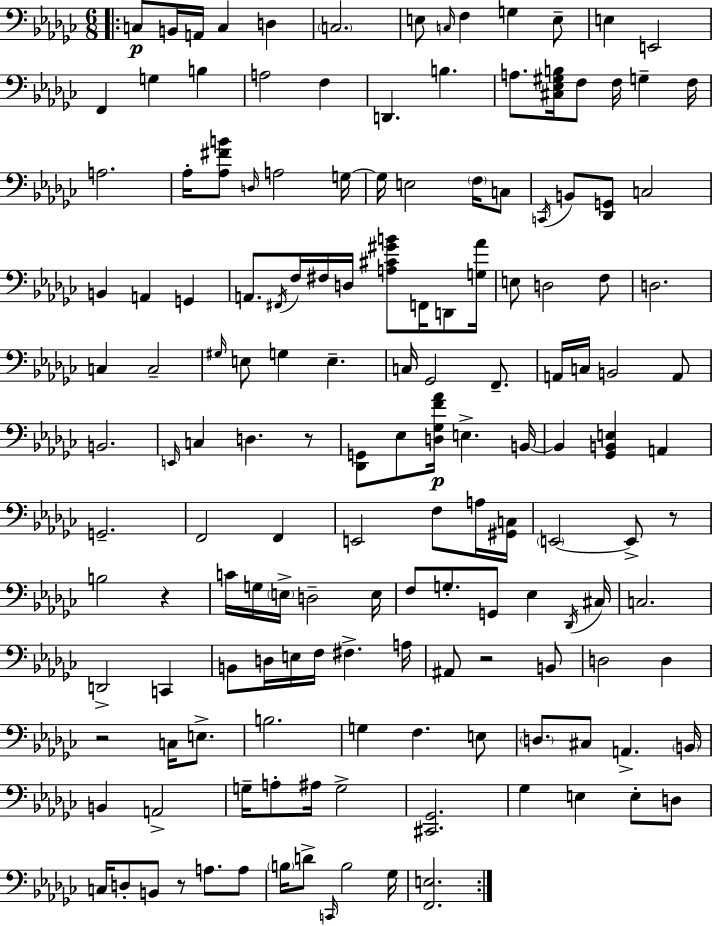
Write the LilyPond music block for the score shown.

{
  \clef bass
  \numericTimeSignature
  \time 6/8
  \key ees \minor
  \repeat volta 2 { \bar ".|:" c8\p b,16 a,16 c4 d4 | \parenthesize c2. | e8 \grace { c16 } f4 g4 e8-- | e4 e,2 | \break f,4 g4 b4 | a2 f4 | d,4. b4. | a8. <cis ees gis b>16 f8 f16 g4-- f16 | \break a2. | aes16-. <aes fis' b'>8 \grace { d16 } a2 g16~ | g16 e2 \parenthesize f16 c8 | \acciaccatura { c,16 } b,8 <des, g,>8 c2 | \break b,4 a,4 g,4 | a,8. \acciaccatura { fis,16 } f16 fis16 d16 <a cis' gis' b'>8 f,16 d,8 <g aes'>16 | e8 d2 f8 | d2. | \break c4 c2-- | \grace { gis16 } e8 g4 e4.-- | c16 ges,2 f,8.-- | a,16 c16 b,2 a,8 | \break b,2. | \grace { e,16 } c4 d4. r8 | <des, g,>8 ees8 <d ges f' aes'>16\p e4.-> b,16~ | b,4 <ges, b, e>4 a,4 | \break g,2.-- | f,2 f,4 | e,2 f8 a16 <gis, c>16 | \parenthesize e,2~ e,8-> r8 | \break b2 r4 | c'16 g16 \parenthesize e16-> d2-- e16 | f8 g8.-. g,8 ees4 \acciaccatura { des,16 } cis16 | c2. | \break d,2-> c,4 | b,8 d16 e16 f16 fis4.-> a16 | ais,8 r2 b,8 | d2 d4 | \break r2 c16 e8.-> | b2. | g4 f4. e8 | \parenthesize d8. cis8 a,4.-> \parenthesize b,16 | \break b,4 a,2-> | g16-- a8-. ais16 g2-> | <cis, ges,>2. | ges4 e4 e8-. d8 | \break c16 d8-. b,8 r8 a8. a8 | \parenthesize b16 d'8-> \grace { c,16 } b2 ges16 | <f, e>2. | }
}